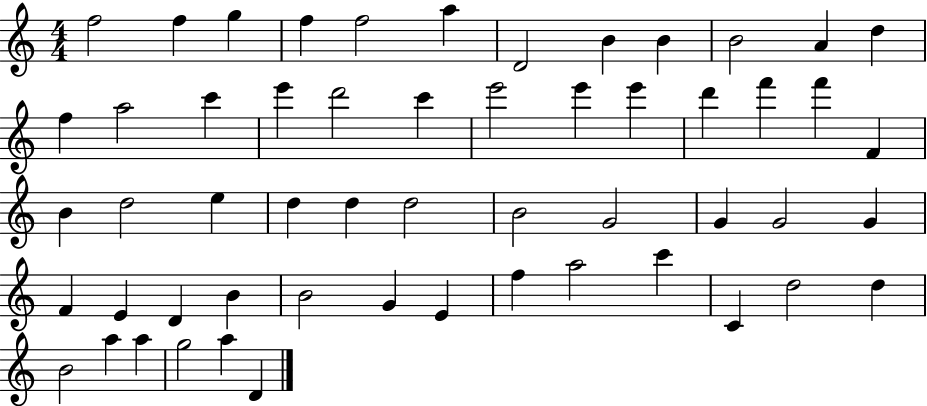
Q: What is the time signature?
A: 4/4